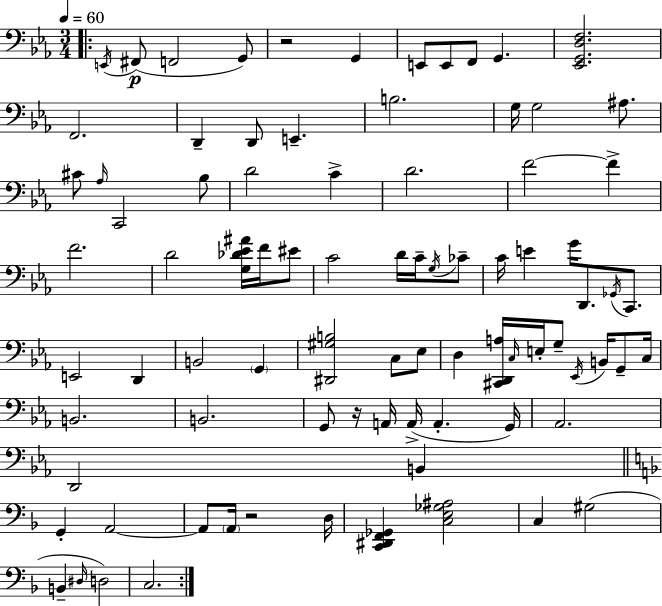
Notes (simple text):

{E2/s} F#2/e F2/h G2/e R/h G2/q E2/e E2/e F2/e G2/q. [Eb2,G2,D3,F3]/h. F2/h. D2/q D2/e E2/q. B3/h. G3/s G3/h A#3/e. C#4/e {Ab3/s} C2/h Bb3/e D4/h C4/q D4/h. F4/h F4/q F4/h. D4/h [G3,Db4,Eb4,A#4]/s F4/s E#4/e C4/h D4/s C4/s {G3/s} Cb4/e C4/s E4/q G4/s D2/e. {Gb2/s} C2/e. E2/h D2/q B2/h G2/q [D#2,G#3,B3]/h C3/e Eb3/e D3/q [C#2,D2,A3]/s {C3/s} E3/s G3/e {Eb2/s} B2/s G2/e C3/s B2/h. B2/h. G2/e R/s A2/s A2/s A2/q. G2/s Ab2/h. D2/h B2/q G2/q A2/h A2/e A2/s R/h D3/s [C2,D#2,F2,Gb2]/q [C3,E3,Gb3,A#3]/h C3/q G#3/h B2/q {D#3/s} D3/h C3/h.